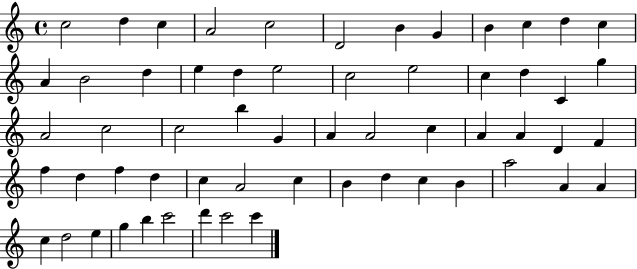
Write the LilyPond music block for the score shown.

{
  \clef treble
  \time 4/4
  \defaultTimeSignature
  \key c \major
  c''2 d''4 c''4 | a'2 c''2 | d'2 b'4 g'4 | b'4 c''4 d''4 c''4 | \break a'4 b'2 d''4 | e''4 d''4 e''2 | c''2 e''2 | c''4 d''4 c'4 g''4 | \break a'2 c''2 | c''2 b''4 g'4 | a'4 a'2 c''4 | a'4 a'4 d'4 f'4 | \break f''4 d''4 f''4 d''4 | c''4 a'2 c''4 | b'4 d''4 c''4 b'4 | a''2 a'4 a'4 | \break c''4 d''2 e''4 | g''4 b''4 c'''2 | d'''4 c'''2 c'''4 | \bar "|."
}